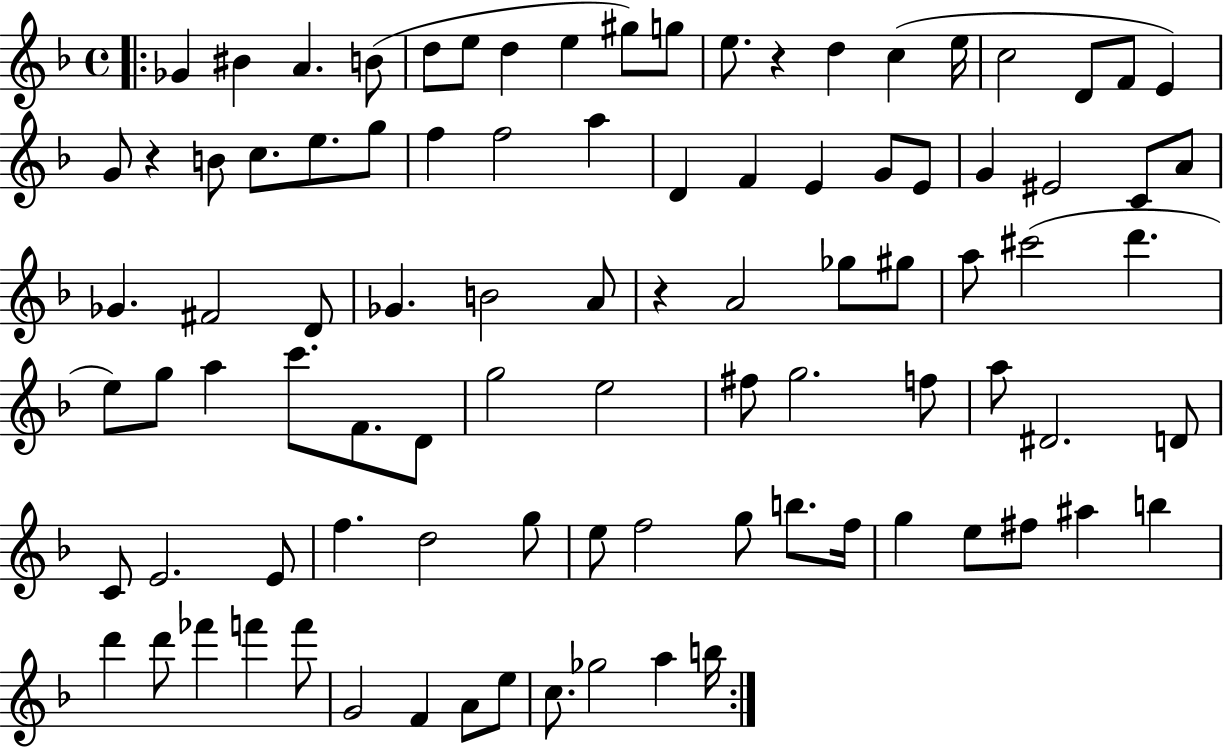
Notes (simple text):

Gb4/q B#4/q A4/q. B4/e D5/e E5/e D5/q E5/q G#5/e G5/e E5/e. R/q D5/q C5/q E5/s C5/h D4/e F4/e E4/q G4/e R/q B4/e C5/e. E5/e. G5/e F5/q F5/h A5/q D4/q F4/q E4/q G4/e E4/e G4/q E#4/h C4/e A4/e Gb4/q. F#4/h D4/e Gb4/q. B4/h A4/e R/q A4/h Gb5/e G#5/e A5/e C#6/h D6/q. E5/e G5/e A5/q C6/e. F4/e. D4/e G5/h E5/h F#5/e G5/h. F5/e A5/e D#4/h. D4/e C4/e E4/h. E4/e F5/q. D5/h G5/e E5/e F5/h G5/e B5/e. F5/s G5/q E5/e F#5/e A#5/q B5/q D6/q D6/e Fb6/q F6/q F6/e G4/h F4/q A4/e E5/e C5/e. Gb5/h A5/q B5/s